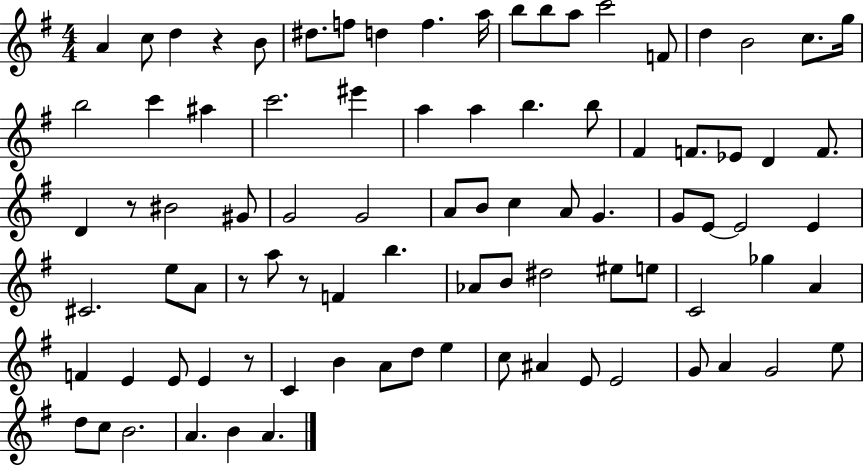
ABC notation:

X:1
T:
M:4/4
L:1/8
K:G
A2 c d2 z2 B | ^d3/2 =f =d2 =f3 a/2 | b b a c'4 =F | d2 B4 c3/2 g/2 |
b4 c'2 ^a2 | c'6 ^e'2 | a2 a2 b3 b | F2 =F3/2 _E D2 =F3/2 |
D2 z ^B4 ^G | G4 G4 | A B c2 A G3 | G E- E4 E2 |
^C6 e A | z a z =F2 b3 | _A B ^d4 ^e =e | C4 _g2 A2 |
=F2 E2 E E2 z | C2 B2 A d e2 | c ^A2 E E4 | G A2 G4 e |
d c B6 | A3 B2 A3 |]